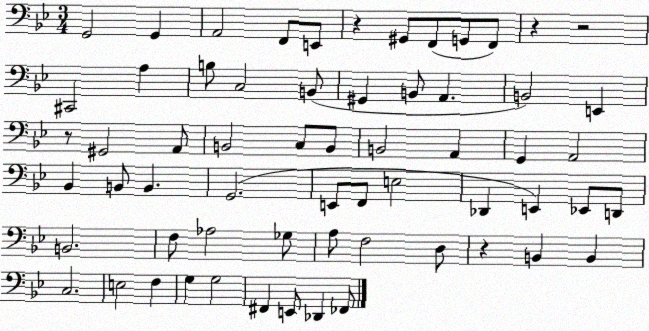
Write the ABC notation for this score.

X:1
T:
M:3/4
L:1/8
K:Bb clef=bass
G,,4 G,,2 | A,,4 F,, =E,, | z2 ^G,, (F,, =G,, F,,) | z2 z4 |
^C,,4 A,2 | =B, C,4 (=B,, | ^G,,2 =B,, A,,3 | =B,,4) =E,,2 |
z ^G,,4 A,, | =B,,4 C, =B,, | =B,,4 A,,2 | G,,2 A,,4 |
B,,2 =B,, =B,,3 | (G,,6 | =E,, F,, =E,4 | _D,,2 =E,,2) _E,, =D,, |
=B,,6 | F, _A,4 _G, | A, F,4 D, | z2 =B,,2 =B,,2 |
C,6 | =E,4 F,2 | G,2 G,4 | ^F,,2 =E,, _D,,2 _F,, |]